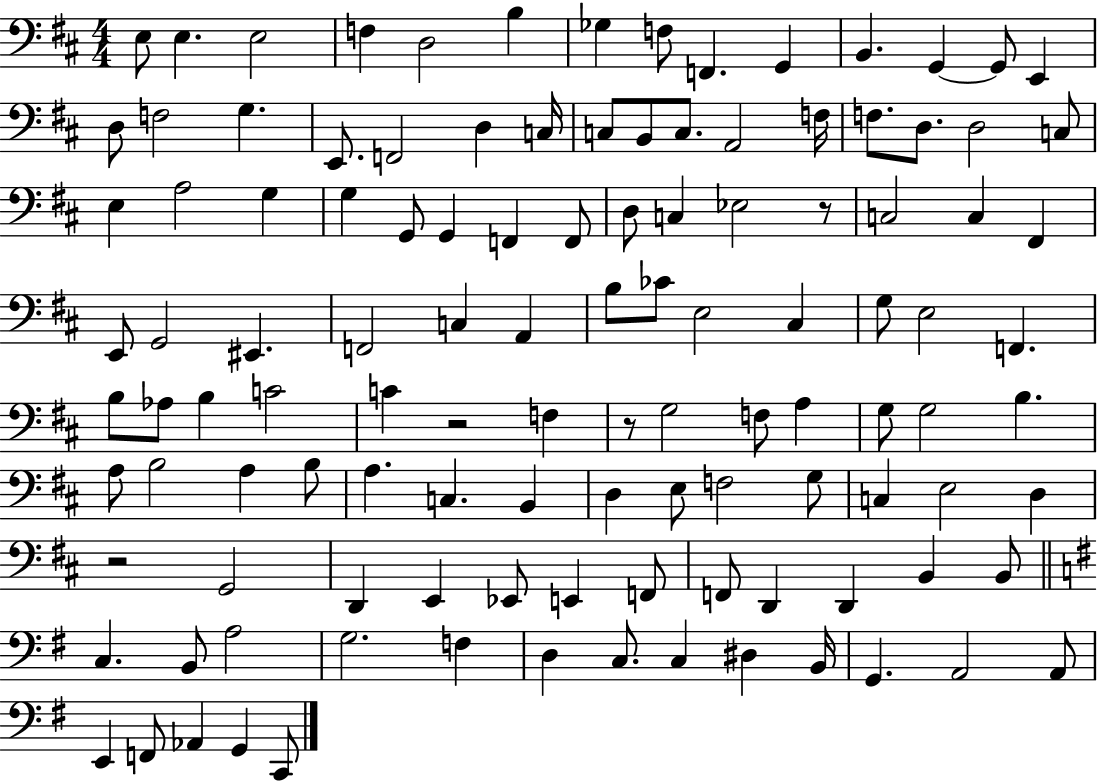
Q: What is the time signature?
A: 4/4